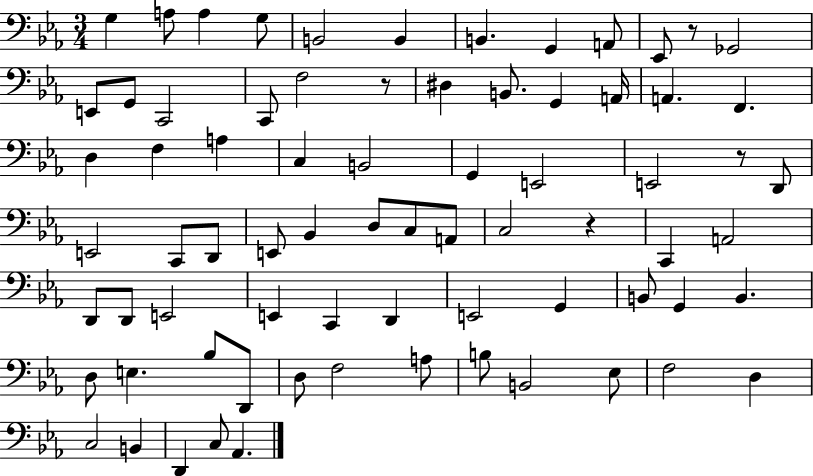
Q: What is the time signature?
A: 3/4